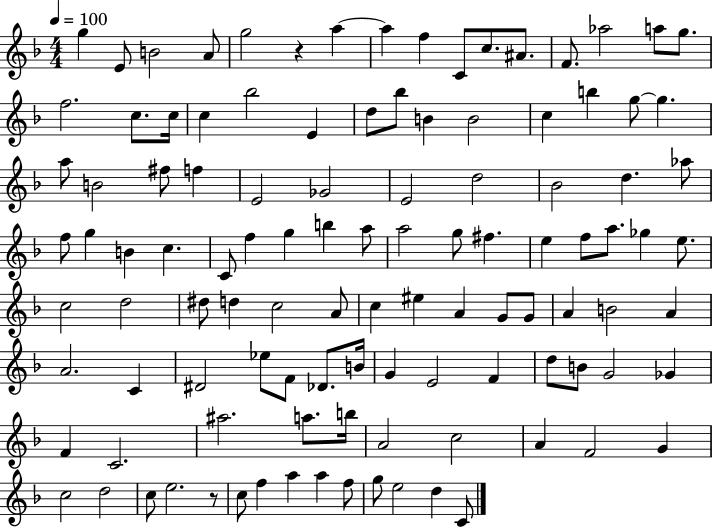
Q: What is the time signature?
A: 4/4